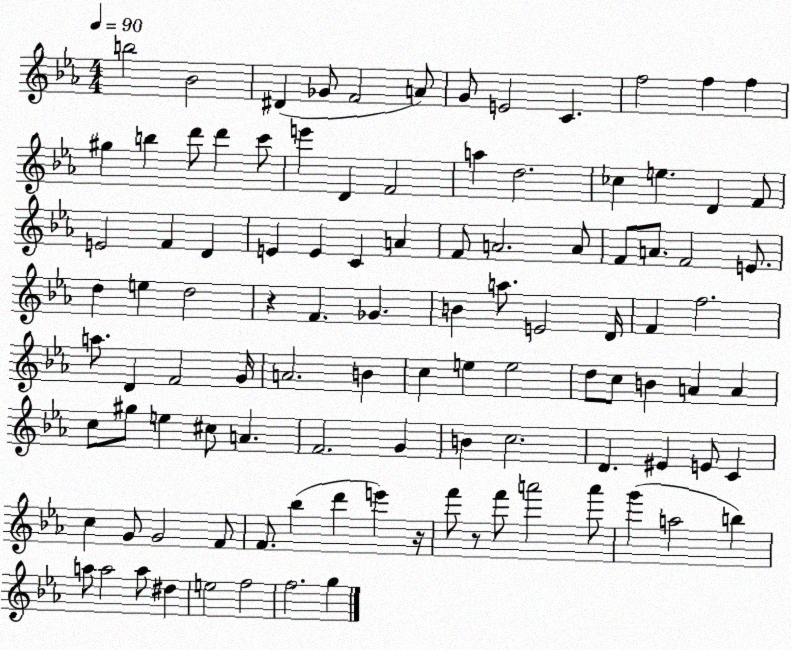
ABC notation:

X:1
T:
M:4/4
L:1/8
Q:1/4=90
K:Eb
=b4 _B4 | (^D2 _G F4 =A) | G =E4 C3 | f4 f2 f2 |
^g2 =b2 d' d'2 c' | =e'2 D2 F4 | =a2 d6 | _c2 =e3 D2 F |
=E4 F2 D2 | =E2 =E2 C2 =A2 | F =A6 =A | F =A3/2 F4 =E3/2 |
d2 =e2 d4 | z2 F3 _G3 | =B2 =a3/2 =E4 D/2 | F2 f6 |
=a3/2 D2 F4 G/2 | =A6 =B2 | c2 =e2 =e4 | d c =B2 =A2 =A2 |
c ^g =e2 ^c =A3 | F6 G2 | =B2 c6 | D3 ^E2 =E C2 |
c2 G G4 F | F3/2 (b2 d'2 =e'2) z/2 | f' z f' =a'4 =a' | (g'2 =a4 =b2) |
=a =a4 =a ^d2 | =e4 f4 | f6 g2 |]